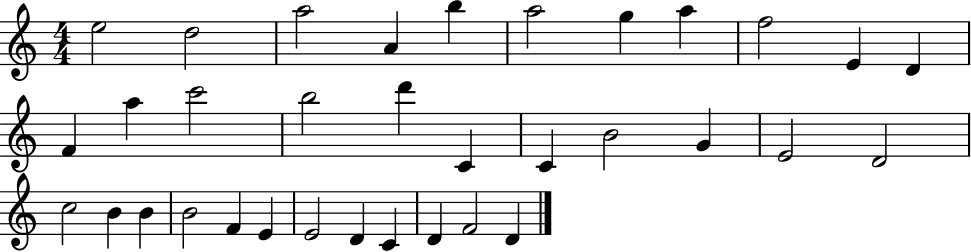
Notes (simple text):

E5/h D5/h A5/h A4/q B5/q A5/h G5/q A5/q F5/h E4/q D4/q F4/q A5/q C6/h B5/h D6/q C4/q C4/q B4/h G4/q E4/h D4/h C5/h B4/q B4/q B4/h F4/q E4/q E4/h D4/q C4/q D4/q F4/h D4/q